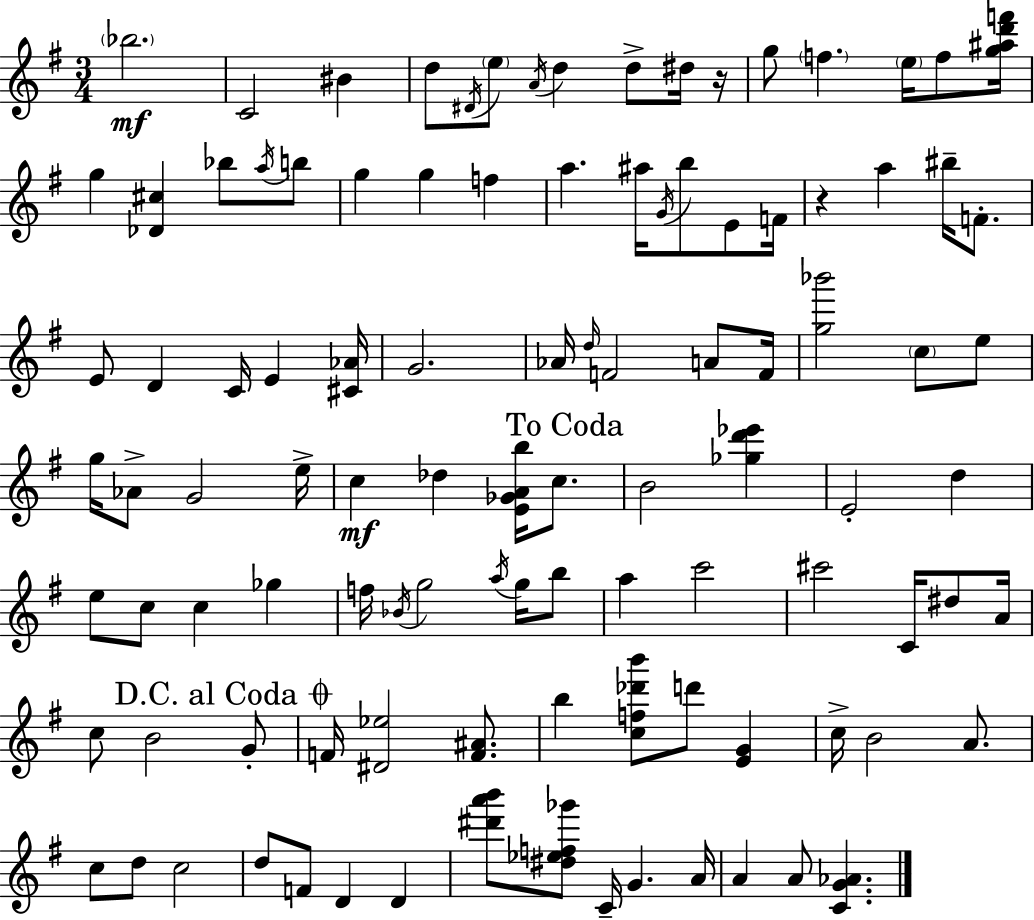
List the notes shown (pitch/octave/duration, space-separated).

Bb5/h. C4/h B#4/q D5/e {D#4/s} E5/e {A4/s} D5/q D5/e D#5/s R/s G5/e F5/q. E5/s F5/e [G5,A#5,D6,F6]/s G5/q [Db4,C#5]/q Bb5/e {A5/s} B5/e G5/q G5/q F5/q A5/q. A#5/s {G4/s} B5/e E4/e F4/s R/q A5/q B#5/s F4/e. E4/e D4/q C4/s E4/q [C#4,Ab4]/s G4/h. Ab4/s {D5/s} F4/h A4/e F4/s [G5,Bb6]/h C5/e E5/e G5/s Ab4/e G4/h E5/s C5/q Db5/q [E4,Gb4,A4,B5]/s C5/e. B4/h [Gb5,D6,Eb6]/q E4/h D5/q E5/e C5/e C5/q Gb5/q F5/s {Bb4/s} G5/h {A5/s} G5/s B5/e A5/q C6/h C#6/h C4/s D#5/e A4/s C5/e B4/h G4/e F4/s [D#4,Eb5]/h [F4,A#4]/e. B5/q [C5,F5,Db6,B6]/e D6/e [E4,G4]/q C5/s B4/h A4/e. C5/e D5/e C5/h D5/e F4/e D4/q D4/q [D#6,A6,B6]/e [D#5,Eb5,F5,Gb6]/e C4/s G4/q. A4/s A4/q A4/e [C4,G4,Ab4]/q.